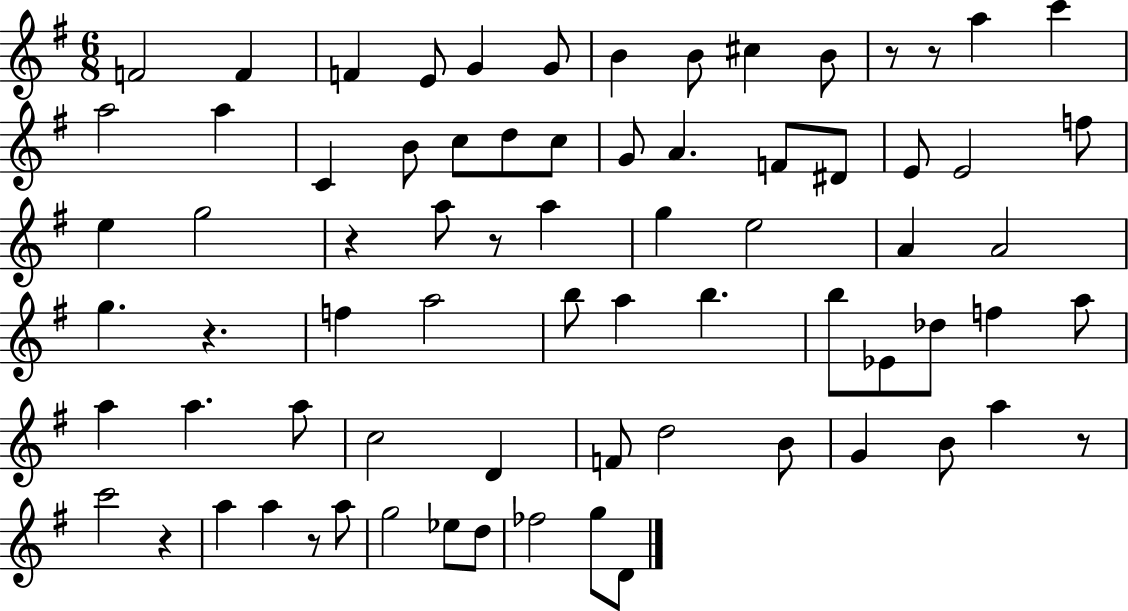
{
  \clef treble
  \numericTimeSignature
  \time 6/8
  \key g \major
  f'2 f'4 | f'4 e'8 g'4 g'8 | b'4 b'8 cis''4 b'8 | r8 r8 a''4 c'''4 | \break a''2 a''4 | c'4 b'8 c''8 d''8 c''8 | g'8 a'4. f'8 dis'8 | e'8 e'2 f''8 | \break e''4 g''2 | r4 a''8 r8 a''4 | g''4 e''2 | a'4 a'2 | \break g''4. r4. | f''4 a''2 | b''8 a''4 b''4. | b''8 ees'8 des''8 f''4 a''8 | \break a''4 a''4. a''8 | c''2 d'4 | f'8 d''2 b'8 | g'4 b'8 a''4 r8 | \break c'''2 r4 | a''4 a''4 r8 a''8 | g''2 ees''8 d''8 | fes''2 g''8 d'8 | \break \bar "|."
}